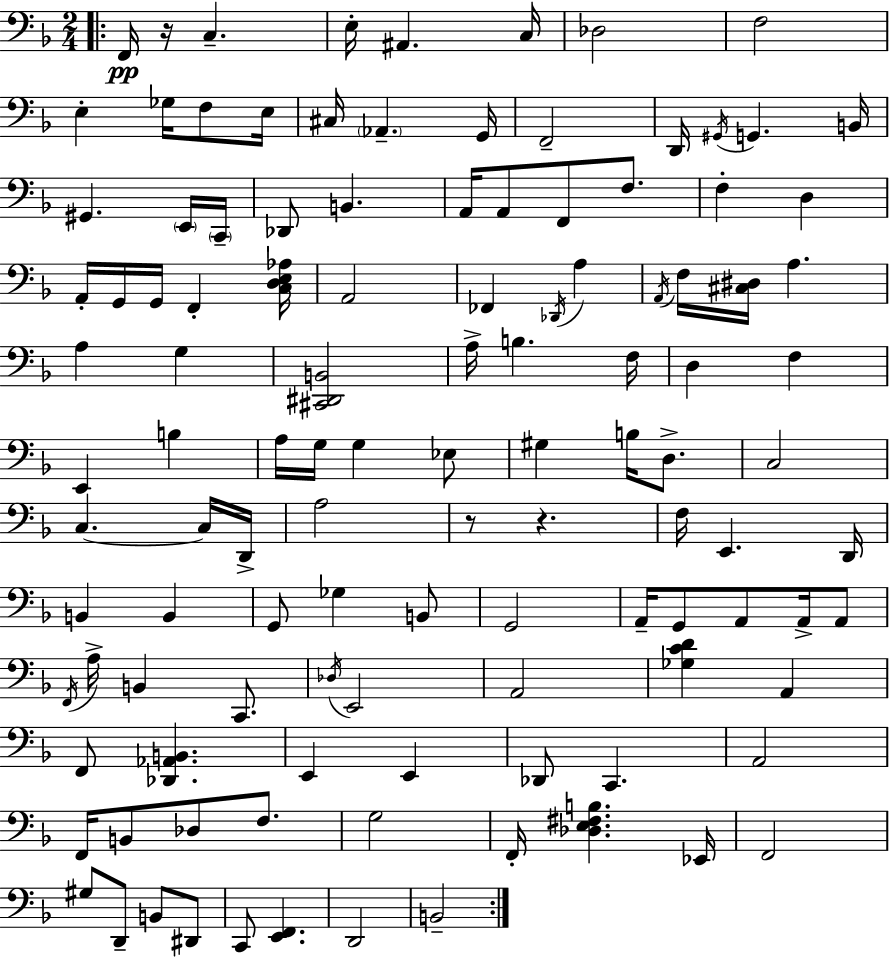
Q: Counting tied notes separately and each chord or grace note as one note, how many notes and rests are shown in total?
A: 115